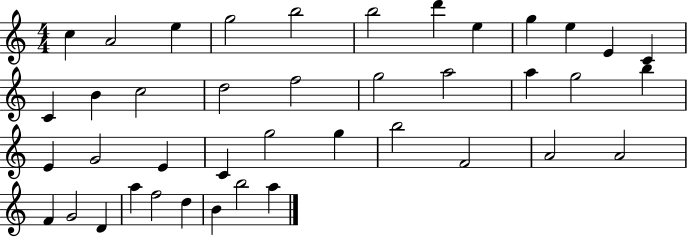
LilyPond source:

{
  \clef treble
  \numericTimeSignature
  \time 4/4
  \key c \major
  c''4 a'2 e''4 | g''2 b''2 | b''2 d'''4 e''4 | g''4 e''4 e'4 c'4 | \break c'4 b'4 c''2 | d''2 f''2 | g''2 a''2 | a''4 g''2 b''4 | \break e'4 g'2 e'4 | c'4 g''2 g''4 | b''2 f'2 | a'2 a'2 | \break f'4 g'2 d'4 | a''4 f''2 d''4 | b'4 b''2 a''4 | \bar "|."
}